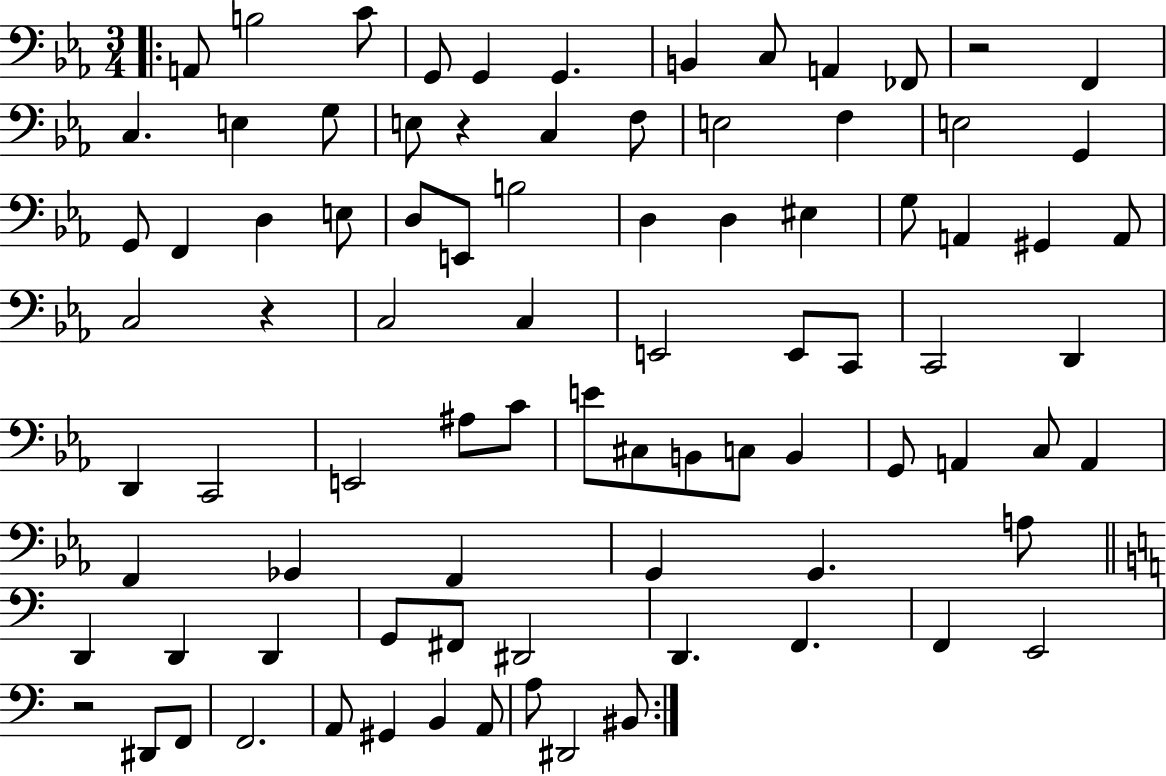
X:1
T:
M:3/4
L:1/8
K:Eb clef=bass
|: =A,, =B,4 C | G,, G,,2 G,,3 | =B,,2 C, =A,,2 _F,, | z4 F,,2 |
C,3 =E,2 G, | =E, z2 C,2 F, | =E,4 F,2 | =E,4 G,,2 |
G,, F,,2 D,2 =E, | D, =E,, =B,4 | D,2 D,2 ^E,2 | G, =A,,2 ^G,,2 =A,, |
C,4 z2 | C,4 C,2 | =E,,4 =E,, C,, | C,,4 D,,2 |
D,,2 C,,4 | =E,,4 ^A, C | =E ^C, =B,, =C, =B,,2 | G,, =A,,2 C, =A,,2 |
F,,2 _G,,2 F,,2 | G,,2 G,,3 =A, ||
K:C clef=bass
D,,2 D,,2 D,,2 | G,, ^F,, ^D,,4 | D,,3 F,,3 | F,,2 E,,4 |
z4 ^D,, F,, | F,,6 | A,, ^G,,2 B,,2 A,, | A, ^D,,4 ^B,, :|